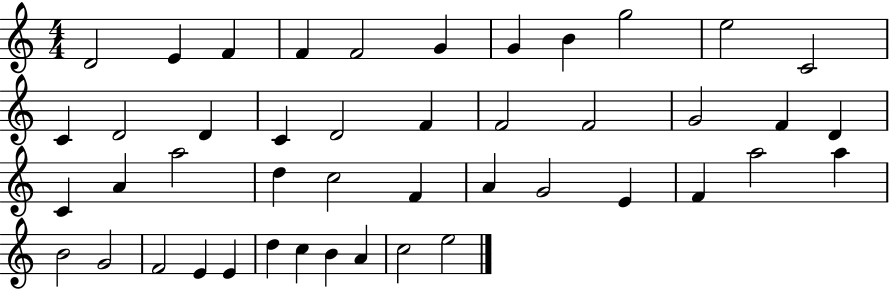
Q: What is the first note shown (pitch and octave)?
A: D4